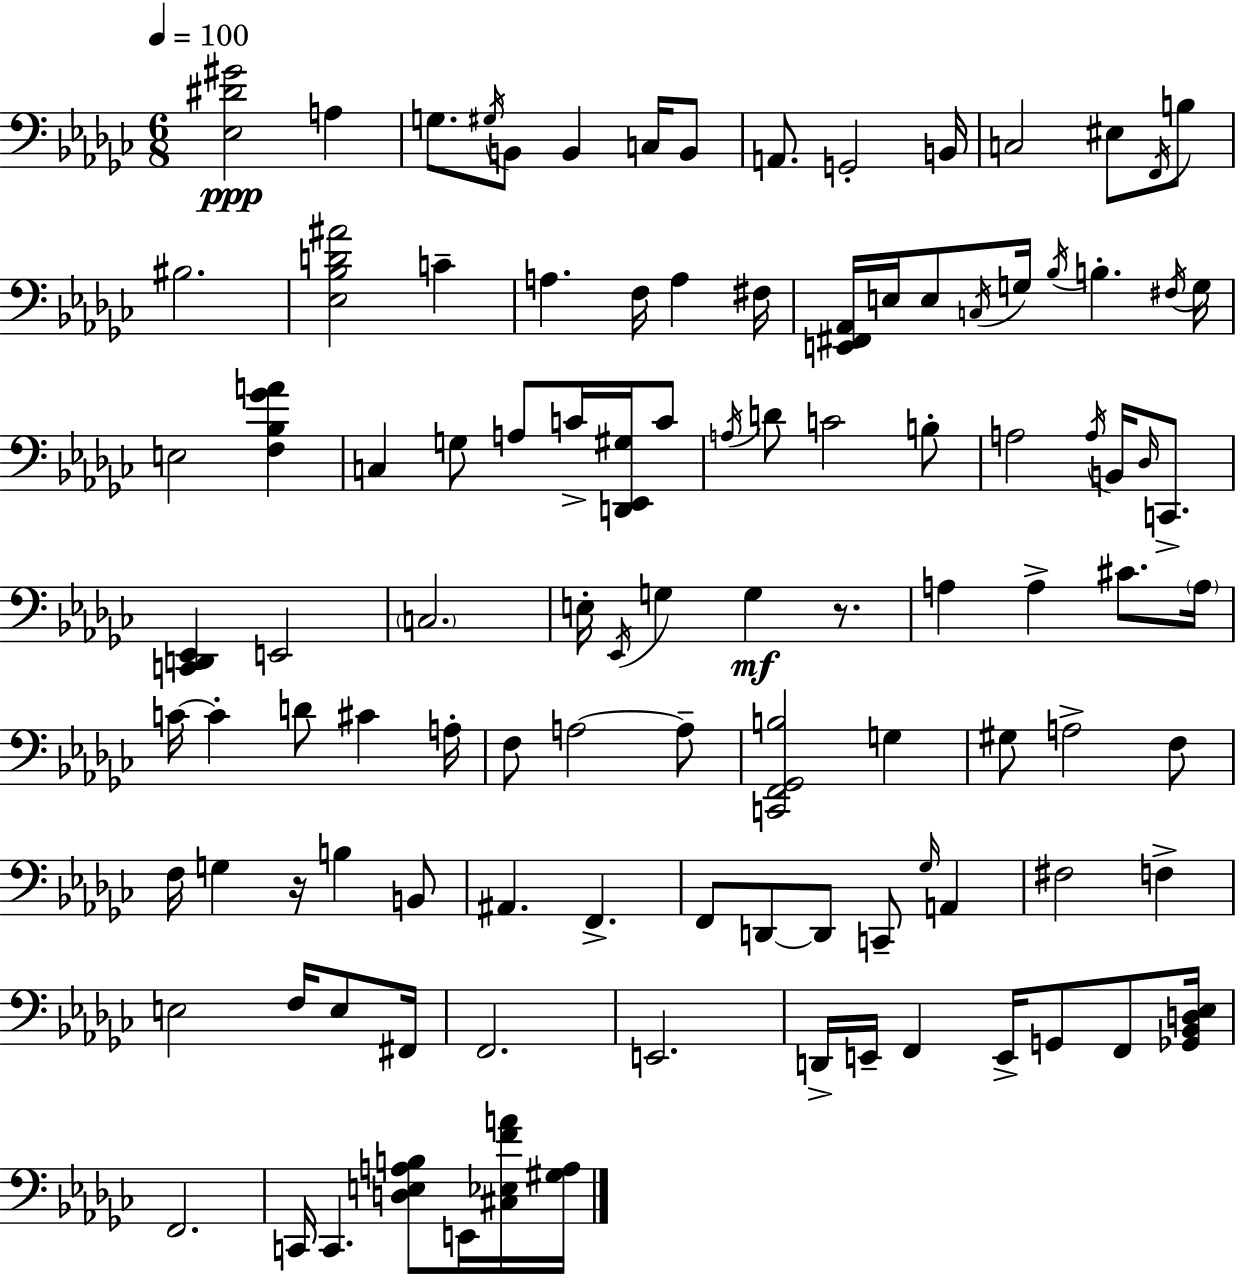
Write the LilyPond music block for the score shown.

{
  \clef bass
  \numericTimeSignature
  \time 6/8
  \key ees \minor
  \tempo 4 = 100
  <ees dis' gis'>2\ppp a4 | g8. \acciaccatura { gis16 } b,8 b,4 c16 b,8 | a,8. g,2-. b,16 | c2 eis8 \acciaccatura { f,16 } b8 | \break bis2. | <ees bes d' ais'>2 c'4-- | a4. f16 a4 fis16 | <e, fis, aes,>16 e16 e8 \acciaccatura { c16 } g16 \acciaccatura { bes16 } b4.-. \acciaccatura { fis16 } g16 | \break e2 <f bes ges' a'>4 | c4 g8 a8 c'16-> <d, ees, gis>16 c'8 | \acciaccatura { a16 } d'8 c'2 b8-. | a2 \acciaccatura { a16 } b,16 \grace { des16 } c,8.-> | \break <c, d, ees,>4 e,2 | \parenthesize c2. | e16-. \acciaccatura { ees,16 } g4 g4\mf r8. | a4 a4-> cis'8. \parenthesize a16 | \break c'16~ c'4-. d'8 cis'4 a16-. | f8 a2~ a8-- | <c, f, ges, b>2 g4 | gis8 a2-> f8 | \break f16 g4 r16 b4 b,8 | ais,4. f,4.-> | f,8 d,8~ d,8 c,8-- \grace { ges16 } a,4 | fis2 f4-> | \break e2 f16 e8 fis,16 | f,2. | e,2. | d,16-> e,16-- f,4 e,16-> g,8 f,8 <ges, bes, d ees>16 | \break f,2. | c,16 c,4. <d e a b>8 e,16 <cis ees f' a'>16 <gis a>16 | \bar "|."
}